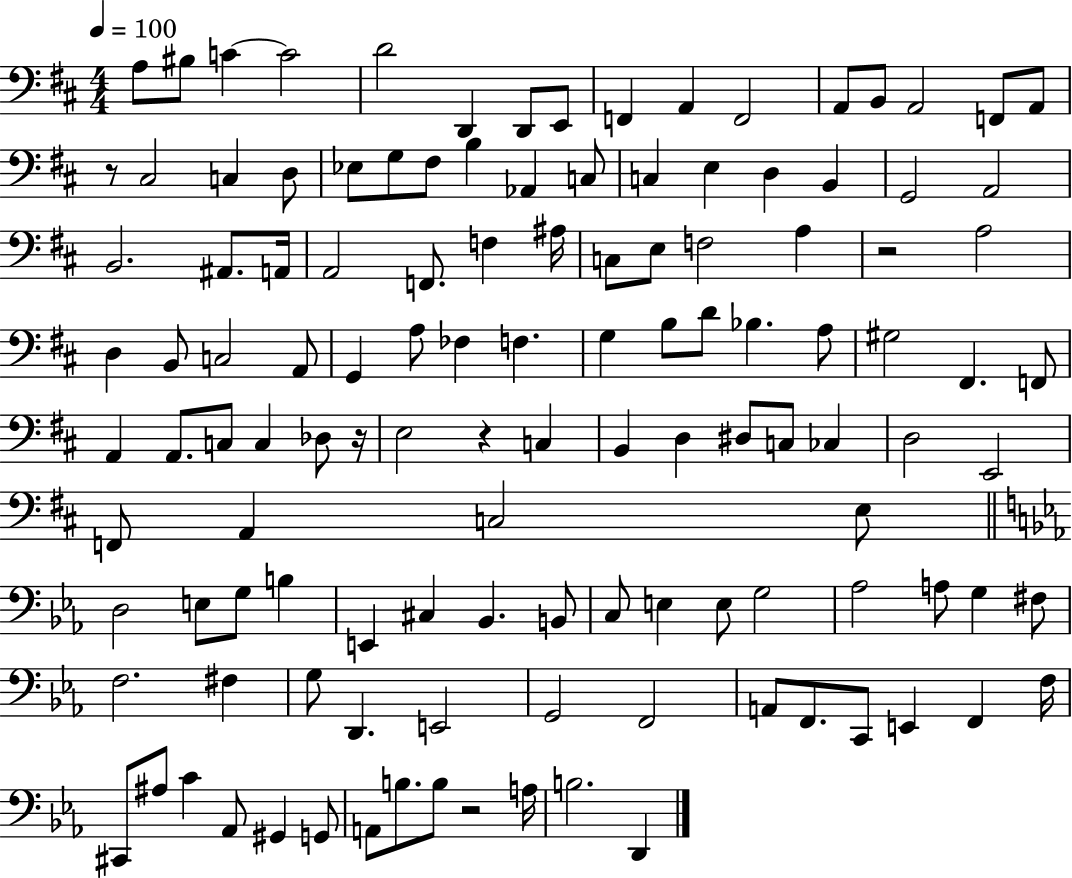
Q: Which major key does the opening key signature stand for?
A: D major